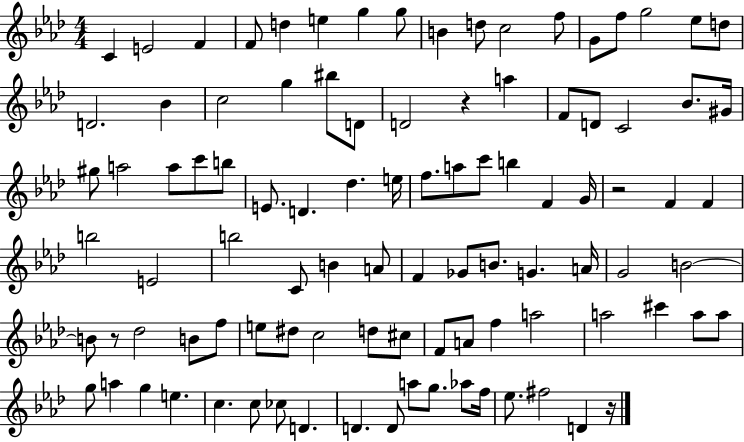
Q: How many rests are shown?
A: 4